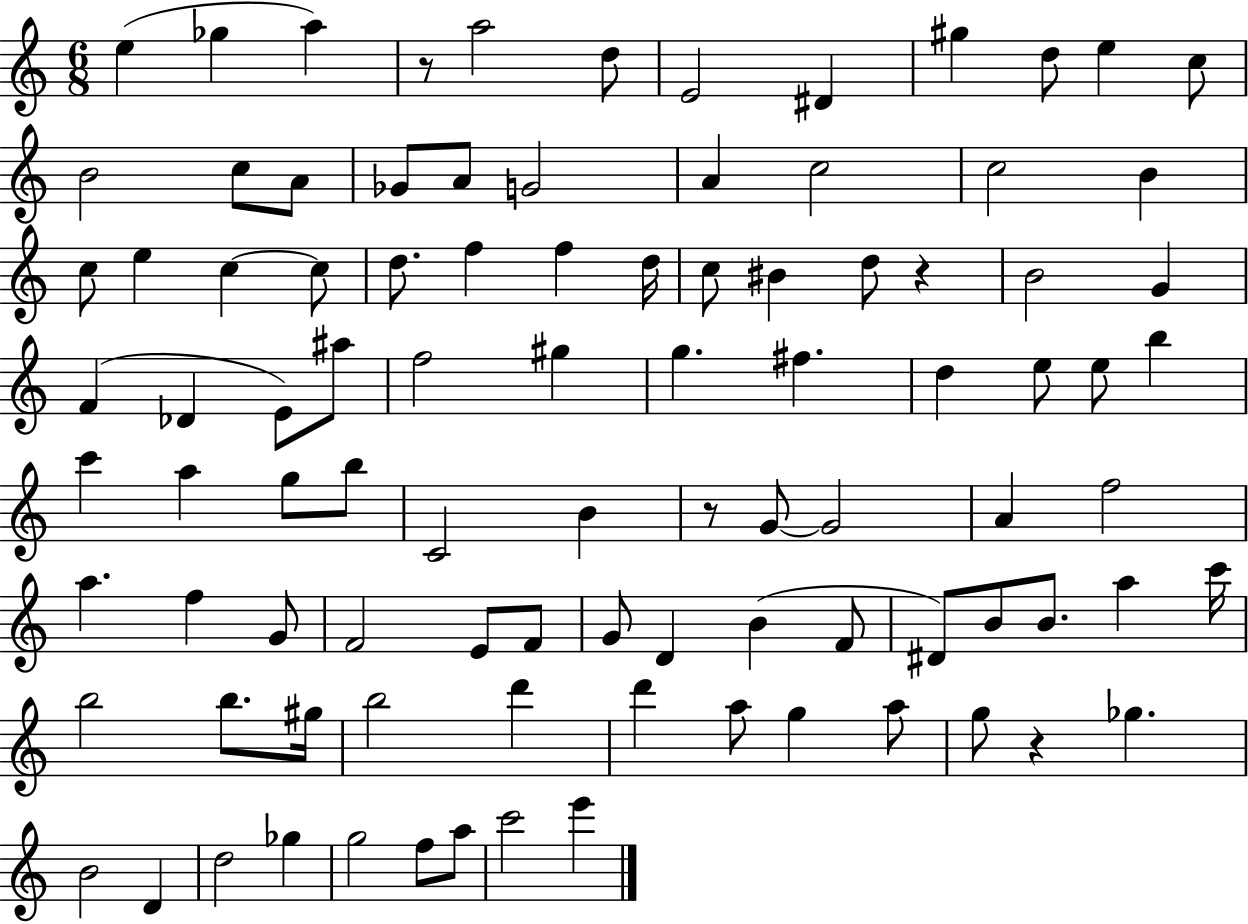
{
  \clef treble
  \numericTimeSignature
  \time 6/8
  \key c \major
  e''4( ges''4 a''4) | r8 a''2 d''8 | e'2 dis'4 | gis''4 d''8 e''4 c''8 | \break b'2 c''8 a'8 | ges'8 a'8 g'2 | a'4 c''2 | c''2 b'4 | \break c''8 e''4 c''4~ c''8 | d''8. f''4 f''4 d''16 | c''8 bis'4 d''8 r4 | b'2 g'4 | \break f'4( des'4 e'8) ais''8 | f''2 gis''4 | g''4. fis''4. | d''4 e''8 e''8 b''4 | \break c'''4 a''4 g''8 b''8 | c'2 b'4 | r8 g'8~ g'2 | a'4 f''2 | \break a''4. f''4 g'8 | f'2 e'8 f'8 | g'8 d'4 b'4( f'8 | dis'8) b'8 b'8. a''4 c'''16 | \break b''2 b''8. gis''16 | b''2 d'''4 | d'''4 a''8 g''4 a''8 | g''8 r4 ges''4. | \break b'2 d'4 | d''2 ges''4 | g''2 f''8 a''8 | c'''2 e'''4 | \break \bar "|."
}